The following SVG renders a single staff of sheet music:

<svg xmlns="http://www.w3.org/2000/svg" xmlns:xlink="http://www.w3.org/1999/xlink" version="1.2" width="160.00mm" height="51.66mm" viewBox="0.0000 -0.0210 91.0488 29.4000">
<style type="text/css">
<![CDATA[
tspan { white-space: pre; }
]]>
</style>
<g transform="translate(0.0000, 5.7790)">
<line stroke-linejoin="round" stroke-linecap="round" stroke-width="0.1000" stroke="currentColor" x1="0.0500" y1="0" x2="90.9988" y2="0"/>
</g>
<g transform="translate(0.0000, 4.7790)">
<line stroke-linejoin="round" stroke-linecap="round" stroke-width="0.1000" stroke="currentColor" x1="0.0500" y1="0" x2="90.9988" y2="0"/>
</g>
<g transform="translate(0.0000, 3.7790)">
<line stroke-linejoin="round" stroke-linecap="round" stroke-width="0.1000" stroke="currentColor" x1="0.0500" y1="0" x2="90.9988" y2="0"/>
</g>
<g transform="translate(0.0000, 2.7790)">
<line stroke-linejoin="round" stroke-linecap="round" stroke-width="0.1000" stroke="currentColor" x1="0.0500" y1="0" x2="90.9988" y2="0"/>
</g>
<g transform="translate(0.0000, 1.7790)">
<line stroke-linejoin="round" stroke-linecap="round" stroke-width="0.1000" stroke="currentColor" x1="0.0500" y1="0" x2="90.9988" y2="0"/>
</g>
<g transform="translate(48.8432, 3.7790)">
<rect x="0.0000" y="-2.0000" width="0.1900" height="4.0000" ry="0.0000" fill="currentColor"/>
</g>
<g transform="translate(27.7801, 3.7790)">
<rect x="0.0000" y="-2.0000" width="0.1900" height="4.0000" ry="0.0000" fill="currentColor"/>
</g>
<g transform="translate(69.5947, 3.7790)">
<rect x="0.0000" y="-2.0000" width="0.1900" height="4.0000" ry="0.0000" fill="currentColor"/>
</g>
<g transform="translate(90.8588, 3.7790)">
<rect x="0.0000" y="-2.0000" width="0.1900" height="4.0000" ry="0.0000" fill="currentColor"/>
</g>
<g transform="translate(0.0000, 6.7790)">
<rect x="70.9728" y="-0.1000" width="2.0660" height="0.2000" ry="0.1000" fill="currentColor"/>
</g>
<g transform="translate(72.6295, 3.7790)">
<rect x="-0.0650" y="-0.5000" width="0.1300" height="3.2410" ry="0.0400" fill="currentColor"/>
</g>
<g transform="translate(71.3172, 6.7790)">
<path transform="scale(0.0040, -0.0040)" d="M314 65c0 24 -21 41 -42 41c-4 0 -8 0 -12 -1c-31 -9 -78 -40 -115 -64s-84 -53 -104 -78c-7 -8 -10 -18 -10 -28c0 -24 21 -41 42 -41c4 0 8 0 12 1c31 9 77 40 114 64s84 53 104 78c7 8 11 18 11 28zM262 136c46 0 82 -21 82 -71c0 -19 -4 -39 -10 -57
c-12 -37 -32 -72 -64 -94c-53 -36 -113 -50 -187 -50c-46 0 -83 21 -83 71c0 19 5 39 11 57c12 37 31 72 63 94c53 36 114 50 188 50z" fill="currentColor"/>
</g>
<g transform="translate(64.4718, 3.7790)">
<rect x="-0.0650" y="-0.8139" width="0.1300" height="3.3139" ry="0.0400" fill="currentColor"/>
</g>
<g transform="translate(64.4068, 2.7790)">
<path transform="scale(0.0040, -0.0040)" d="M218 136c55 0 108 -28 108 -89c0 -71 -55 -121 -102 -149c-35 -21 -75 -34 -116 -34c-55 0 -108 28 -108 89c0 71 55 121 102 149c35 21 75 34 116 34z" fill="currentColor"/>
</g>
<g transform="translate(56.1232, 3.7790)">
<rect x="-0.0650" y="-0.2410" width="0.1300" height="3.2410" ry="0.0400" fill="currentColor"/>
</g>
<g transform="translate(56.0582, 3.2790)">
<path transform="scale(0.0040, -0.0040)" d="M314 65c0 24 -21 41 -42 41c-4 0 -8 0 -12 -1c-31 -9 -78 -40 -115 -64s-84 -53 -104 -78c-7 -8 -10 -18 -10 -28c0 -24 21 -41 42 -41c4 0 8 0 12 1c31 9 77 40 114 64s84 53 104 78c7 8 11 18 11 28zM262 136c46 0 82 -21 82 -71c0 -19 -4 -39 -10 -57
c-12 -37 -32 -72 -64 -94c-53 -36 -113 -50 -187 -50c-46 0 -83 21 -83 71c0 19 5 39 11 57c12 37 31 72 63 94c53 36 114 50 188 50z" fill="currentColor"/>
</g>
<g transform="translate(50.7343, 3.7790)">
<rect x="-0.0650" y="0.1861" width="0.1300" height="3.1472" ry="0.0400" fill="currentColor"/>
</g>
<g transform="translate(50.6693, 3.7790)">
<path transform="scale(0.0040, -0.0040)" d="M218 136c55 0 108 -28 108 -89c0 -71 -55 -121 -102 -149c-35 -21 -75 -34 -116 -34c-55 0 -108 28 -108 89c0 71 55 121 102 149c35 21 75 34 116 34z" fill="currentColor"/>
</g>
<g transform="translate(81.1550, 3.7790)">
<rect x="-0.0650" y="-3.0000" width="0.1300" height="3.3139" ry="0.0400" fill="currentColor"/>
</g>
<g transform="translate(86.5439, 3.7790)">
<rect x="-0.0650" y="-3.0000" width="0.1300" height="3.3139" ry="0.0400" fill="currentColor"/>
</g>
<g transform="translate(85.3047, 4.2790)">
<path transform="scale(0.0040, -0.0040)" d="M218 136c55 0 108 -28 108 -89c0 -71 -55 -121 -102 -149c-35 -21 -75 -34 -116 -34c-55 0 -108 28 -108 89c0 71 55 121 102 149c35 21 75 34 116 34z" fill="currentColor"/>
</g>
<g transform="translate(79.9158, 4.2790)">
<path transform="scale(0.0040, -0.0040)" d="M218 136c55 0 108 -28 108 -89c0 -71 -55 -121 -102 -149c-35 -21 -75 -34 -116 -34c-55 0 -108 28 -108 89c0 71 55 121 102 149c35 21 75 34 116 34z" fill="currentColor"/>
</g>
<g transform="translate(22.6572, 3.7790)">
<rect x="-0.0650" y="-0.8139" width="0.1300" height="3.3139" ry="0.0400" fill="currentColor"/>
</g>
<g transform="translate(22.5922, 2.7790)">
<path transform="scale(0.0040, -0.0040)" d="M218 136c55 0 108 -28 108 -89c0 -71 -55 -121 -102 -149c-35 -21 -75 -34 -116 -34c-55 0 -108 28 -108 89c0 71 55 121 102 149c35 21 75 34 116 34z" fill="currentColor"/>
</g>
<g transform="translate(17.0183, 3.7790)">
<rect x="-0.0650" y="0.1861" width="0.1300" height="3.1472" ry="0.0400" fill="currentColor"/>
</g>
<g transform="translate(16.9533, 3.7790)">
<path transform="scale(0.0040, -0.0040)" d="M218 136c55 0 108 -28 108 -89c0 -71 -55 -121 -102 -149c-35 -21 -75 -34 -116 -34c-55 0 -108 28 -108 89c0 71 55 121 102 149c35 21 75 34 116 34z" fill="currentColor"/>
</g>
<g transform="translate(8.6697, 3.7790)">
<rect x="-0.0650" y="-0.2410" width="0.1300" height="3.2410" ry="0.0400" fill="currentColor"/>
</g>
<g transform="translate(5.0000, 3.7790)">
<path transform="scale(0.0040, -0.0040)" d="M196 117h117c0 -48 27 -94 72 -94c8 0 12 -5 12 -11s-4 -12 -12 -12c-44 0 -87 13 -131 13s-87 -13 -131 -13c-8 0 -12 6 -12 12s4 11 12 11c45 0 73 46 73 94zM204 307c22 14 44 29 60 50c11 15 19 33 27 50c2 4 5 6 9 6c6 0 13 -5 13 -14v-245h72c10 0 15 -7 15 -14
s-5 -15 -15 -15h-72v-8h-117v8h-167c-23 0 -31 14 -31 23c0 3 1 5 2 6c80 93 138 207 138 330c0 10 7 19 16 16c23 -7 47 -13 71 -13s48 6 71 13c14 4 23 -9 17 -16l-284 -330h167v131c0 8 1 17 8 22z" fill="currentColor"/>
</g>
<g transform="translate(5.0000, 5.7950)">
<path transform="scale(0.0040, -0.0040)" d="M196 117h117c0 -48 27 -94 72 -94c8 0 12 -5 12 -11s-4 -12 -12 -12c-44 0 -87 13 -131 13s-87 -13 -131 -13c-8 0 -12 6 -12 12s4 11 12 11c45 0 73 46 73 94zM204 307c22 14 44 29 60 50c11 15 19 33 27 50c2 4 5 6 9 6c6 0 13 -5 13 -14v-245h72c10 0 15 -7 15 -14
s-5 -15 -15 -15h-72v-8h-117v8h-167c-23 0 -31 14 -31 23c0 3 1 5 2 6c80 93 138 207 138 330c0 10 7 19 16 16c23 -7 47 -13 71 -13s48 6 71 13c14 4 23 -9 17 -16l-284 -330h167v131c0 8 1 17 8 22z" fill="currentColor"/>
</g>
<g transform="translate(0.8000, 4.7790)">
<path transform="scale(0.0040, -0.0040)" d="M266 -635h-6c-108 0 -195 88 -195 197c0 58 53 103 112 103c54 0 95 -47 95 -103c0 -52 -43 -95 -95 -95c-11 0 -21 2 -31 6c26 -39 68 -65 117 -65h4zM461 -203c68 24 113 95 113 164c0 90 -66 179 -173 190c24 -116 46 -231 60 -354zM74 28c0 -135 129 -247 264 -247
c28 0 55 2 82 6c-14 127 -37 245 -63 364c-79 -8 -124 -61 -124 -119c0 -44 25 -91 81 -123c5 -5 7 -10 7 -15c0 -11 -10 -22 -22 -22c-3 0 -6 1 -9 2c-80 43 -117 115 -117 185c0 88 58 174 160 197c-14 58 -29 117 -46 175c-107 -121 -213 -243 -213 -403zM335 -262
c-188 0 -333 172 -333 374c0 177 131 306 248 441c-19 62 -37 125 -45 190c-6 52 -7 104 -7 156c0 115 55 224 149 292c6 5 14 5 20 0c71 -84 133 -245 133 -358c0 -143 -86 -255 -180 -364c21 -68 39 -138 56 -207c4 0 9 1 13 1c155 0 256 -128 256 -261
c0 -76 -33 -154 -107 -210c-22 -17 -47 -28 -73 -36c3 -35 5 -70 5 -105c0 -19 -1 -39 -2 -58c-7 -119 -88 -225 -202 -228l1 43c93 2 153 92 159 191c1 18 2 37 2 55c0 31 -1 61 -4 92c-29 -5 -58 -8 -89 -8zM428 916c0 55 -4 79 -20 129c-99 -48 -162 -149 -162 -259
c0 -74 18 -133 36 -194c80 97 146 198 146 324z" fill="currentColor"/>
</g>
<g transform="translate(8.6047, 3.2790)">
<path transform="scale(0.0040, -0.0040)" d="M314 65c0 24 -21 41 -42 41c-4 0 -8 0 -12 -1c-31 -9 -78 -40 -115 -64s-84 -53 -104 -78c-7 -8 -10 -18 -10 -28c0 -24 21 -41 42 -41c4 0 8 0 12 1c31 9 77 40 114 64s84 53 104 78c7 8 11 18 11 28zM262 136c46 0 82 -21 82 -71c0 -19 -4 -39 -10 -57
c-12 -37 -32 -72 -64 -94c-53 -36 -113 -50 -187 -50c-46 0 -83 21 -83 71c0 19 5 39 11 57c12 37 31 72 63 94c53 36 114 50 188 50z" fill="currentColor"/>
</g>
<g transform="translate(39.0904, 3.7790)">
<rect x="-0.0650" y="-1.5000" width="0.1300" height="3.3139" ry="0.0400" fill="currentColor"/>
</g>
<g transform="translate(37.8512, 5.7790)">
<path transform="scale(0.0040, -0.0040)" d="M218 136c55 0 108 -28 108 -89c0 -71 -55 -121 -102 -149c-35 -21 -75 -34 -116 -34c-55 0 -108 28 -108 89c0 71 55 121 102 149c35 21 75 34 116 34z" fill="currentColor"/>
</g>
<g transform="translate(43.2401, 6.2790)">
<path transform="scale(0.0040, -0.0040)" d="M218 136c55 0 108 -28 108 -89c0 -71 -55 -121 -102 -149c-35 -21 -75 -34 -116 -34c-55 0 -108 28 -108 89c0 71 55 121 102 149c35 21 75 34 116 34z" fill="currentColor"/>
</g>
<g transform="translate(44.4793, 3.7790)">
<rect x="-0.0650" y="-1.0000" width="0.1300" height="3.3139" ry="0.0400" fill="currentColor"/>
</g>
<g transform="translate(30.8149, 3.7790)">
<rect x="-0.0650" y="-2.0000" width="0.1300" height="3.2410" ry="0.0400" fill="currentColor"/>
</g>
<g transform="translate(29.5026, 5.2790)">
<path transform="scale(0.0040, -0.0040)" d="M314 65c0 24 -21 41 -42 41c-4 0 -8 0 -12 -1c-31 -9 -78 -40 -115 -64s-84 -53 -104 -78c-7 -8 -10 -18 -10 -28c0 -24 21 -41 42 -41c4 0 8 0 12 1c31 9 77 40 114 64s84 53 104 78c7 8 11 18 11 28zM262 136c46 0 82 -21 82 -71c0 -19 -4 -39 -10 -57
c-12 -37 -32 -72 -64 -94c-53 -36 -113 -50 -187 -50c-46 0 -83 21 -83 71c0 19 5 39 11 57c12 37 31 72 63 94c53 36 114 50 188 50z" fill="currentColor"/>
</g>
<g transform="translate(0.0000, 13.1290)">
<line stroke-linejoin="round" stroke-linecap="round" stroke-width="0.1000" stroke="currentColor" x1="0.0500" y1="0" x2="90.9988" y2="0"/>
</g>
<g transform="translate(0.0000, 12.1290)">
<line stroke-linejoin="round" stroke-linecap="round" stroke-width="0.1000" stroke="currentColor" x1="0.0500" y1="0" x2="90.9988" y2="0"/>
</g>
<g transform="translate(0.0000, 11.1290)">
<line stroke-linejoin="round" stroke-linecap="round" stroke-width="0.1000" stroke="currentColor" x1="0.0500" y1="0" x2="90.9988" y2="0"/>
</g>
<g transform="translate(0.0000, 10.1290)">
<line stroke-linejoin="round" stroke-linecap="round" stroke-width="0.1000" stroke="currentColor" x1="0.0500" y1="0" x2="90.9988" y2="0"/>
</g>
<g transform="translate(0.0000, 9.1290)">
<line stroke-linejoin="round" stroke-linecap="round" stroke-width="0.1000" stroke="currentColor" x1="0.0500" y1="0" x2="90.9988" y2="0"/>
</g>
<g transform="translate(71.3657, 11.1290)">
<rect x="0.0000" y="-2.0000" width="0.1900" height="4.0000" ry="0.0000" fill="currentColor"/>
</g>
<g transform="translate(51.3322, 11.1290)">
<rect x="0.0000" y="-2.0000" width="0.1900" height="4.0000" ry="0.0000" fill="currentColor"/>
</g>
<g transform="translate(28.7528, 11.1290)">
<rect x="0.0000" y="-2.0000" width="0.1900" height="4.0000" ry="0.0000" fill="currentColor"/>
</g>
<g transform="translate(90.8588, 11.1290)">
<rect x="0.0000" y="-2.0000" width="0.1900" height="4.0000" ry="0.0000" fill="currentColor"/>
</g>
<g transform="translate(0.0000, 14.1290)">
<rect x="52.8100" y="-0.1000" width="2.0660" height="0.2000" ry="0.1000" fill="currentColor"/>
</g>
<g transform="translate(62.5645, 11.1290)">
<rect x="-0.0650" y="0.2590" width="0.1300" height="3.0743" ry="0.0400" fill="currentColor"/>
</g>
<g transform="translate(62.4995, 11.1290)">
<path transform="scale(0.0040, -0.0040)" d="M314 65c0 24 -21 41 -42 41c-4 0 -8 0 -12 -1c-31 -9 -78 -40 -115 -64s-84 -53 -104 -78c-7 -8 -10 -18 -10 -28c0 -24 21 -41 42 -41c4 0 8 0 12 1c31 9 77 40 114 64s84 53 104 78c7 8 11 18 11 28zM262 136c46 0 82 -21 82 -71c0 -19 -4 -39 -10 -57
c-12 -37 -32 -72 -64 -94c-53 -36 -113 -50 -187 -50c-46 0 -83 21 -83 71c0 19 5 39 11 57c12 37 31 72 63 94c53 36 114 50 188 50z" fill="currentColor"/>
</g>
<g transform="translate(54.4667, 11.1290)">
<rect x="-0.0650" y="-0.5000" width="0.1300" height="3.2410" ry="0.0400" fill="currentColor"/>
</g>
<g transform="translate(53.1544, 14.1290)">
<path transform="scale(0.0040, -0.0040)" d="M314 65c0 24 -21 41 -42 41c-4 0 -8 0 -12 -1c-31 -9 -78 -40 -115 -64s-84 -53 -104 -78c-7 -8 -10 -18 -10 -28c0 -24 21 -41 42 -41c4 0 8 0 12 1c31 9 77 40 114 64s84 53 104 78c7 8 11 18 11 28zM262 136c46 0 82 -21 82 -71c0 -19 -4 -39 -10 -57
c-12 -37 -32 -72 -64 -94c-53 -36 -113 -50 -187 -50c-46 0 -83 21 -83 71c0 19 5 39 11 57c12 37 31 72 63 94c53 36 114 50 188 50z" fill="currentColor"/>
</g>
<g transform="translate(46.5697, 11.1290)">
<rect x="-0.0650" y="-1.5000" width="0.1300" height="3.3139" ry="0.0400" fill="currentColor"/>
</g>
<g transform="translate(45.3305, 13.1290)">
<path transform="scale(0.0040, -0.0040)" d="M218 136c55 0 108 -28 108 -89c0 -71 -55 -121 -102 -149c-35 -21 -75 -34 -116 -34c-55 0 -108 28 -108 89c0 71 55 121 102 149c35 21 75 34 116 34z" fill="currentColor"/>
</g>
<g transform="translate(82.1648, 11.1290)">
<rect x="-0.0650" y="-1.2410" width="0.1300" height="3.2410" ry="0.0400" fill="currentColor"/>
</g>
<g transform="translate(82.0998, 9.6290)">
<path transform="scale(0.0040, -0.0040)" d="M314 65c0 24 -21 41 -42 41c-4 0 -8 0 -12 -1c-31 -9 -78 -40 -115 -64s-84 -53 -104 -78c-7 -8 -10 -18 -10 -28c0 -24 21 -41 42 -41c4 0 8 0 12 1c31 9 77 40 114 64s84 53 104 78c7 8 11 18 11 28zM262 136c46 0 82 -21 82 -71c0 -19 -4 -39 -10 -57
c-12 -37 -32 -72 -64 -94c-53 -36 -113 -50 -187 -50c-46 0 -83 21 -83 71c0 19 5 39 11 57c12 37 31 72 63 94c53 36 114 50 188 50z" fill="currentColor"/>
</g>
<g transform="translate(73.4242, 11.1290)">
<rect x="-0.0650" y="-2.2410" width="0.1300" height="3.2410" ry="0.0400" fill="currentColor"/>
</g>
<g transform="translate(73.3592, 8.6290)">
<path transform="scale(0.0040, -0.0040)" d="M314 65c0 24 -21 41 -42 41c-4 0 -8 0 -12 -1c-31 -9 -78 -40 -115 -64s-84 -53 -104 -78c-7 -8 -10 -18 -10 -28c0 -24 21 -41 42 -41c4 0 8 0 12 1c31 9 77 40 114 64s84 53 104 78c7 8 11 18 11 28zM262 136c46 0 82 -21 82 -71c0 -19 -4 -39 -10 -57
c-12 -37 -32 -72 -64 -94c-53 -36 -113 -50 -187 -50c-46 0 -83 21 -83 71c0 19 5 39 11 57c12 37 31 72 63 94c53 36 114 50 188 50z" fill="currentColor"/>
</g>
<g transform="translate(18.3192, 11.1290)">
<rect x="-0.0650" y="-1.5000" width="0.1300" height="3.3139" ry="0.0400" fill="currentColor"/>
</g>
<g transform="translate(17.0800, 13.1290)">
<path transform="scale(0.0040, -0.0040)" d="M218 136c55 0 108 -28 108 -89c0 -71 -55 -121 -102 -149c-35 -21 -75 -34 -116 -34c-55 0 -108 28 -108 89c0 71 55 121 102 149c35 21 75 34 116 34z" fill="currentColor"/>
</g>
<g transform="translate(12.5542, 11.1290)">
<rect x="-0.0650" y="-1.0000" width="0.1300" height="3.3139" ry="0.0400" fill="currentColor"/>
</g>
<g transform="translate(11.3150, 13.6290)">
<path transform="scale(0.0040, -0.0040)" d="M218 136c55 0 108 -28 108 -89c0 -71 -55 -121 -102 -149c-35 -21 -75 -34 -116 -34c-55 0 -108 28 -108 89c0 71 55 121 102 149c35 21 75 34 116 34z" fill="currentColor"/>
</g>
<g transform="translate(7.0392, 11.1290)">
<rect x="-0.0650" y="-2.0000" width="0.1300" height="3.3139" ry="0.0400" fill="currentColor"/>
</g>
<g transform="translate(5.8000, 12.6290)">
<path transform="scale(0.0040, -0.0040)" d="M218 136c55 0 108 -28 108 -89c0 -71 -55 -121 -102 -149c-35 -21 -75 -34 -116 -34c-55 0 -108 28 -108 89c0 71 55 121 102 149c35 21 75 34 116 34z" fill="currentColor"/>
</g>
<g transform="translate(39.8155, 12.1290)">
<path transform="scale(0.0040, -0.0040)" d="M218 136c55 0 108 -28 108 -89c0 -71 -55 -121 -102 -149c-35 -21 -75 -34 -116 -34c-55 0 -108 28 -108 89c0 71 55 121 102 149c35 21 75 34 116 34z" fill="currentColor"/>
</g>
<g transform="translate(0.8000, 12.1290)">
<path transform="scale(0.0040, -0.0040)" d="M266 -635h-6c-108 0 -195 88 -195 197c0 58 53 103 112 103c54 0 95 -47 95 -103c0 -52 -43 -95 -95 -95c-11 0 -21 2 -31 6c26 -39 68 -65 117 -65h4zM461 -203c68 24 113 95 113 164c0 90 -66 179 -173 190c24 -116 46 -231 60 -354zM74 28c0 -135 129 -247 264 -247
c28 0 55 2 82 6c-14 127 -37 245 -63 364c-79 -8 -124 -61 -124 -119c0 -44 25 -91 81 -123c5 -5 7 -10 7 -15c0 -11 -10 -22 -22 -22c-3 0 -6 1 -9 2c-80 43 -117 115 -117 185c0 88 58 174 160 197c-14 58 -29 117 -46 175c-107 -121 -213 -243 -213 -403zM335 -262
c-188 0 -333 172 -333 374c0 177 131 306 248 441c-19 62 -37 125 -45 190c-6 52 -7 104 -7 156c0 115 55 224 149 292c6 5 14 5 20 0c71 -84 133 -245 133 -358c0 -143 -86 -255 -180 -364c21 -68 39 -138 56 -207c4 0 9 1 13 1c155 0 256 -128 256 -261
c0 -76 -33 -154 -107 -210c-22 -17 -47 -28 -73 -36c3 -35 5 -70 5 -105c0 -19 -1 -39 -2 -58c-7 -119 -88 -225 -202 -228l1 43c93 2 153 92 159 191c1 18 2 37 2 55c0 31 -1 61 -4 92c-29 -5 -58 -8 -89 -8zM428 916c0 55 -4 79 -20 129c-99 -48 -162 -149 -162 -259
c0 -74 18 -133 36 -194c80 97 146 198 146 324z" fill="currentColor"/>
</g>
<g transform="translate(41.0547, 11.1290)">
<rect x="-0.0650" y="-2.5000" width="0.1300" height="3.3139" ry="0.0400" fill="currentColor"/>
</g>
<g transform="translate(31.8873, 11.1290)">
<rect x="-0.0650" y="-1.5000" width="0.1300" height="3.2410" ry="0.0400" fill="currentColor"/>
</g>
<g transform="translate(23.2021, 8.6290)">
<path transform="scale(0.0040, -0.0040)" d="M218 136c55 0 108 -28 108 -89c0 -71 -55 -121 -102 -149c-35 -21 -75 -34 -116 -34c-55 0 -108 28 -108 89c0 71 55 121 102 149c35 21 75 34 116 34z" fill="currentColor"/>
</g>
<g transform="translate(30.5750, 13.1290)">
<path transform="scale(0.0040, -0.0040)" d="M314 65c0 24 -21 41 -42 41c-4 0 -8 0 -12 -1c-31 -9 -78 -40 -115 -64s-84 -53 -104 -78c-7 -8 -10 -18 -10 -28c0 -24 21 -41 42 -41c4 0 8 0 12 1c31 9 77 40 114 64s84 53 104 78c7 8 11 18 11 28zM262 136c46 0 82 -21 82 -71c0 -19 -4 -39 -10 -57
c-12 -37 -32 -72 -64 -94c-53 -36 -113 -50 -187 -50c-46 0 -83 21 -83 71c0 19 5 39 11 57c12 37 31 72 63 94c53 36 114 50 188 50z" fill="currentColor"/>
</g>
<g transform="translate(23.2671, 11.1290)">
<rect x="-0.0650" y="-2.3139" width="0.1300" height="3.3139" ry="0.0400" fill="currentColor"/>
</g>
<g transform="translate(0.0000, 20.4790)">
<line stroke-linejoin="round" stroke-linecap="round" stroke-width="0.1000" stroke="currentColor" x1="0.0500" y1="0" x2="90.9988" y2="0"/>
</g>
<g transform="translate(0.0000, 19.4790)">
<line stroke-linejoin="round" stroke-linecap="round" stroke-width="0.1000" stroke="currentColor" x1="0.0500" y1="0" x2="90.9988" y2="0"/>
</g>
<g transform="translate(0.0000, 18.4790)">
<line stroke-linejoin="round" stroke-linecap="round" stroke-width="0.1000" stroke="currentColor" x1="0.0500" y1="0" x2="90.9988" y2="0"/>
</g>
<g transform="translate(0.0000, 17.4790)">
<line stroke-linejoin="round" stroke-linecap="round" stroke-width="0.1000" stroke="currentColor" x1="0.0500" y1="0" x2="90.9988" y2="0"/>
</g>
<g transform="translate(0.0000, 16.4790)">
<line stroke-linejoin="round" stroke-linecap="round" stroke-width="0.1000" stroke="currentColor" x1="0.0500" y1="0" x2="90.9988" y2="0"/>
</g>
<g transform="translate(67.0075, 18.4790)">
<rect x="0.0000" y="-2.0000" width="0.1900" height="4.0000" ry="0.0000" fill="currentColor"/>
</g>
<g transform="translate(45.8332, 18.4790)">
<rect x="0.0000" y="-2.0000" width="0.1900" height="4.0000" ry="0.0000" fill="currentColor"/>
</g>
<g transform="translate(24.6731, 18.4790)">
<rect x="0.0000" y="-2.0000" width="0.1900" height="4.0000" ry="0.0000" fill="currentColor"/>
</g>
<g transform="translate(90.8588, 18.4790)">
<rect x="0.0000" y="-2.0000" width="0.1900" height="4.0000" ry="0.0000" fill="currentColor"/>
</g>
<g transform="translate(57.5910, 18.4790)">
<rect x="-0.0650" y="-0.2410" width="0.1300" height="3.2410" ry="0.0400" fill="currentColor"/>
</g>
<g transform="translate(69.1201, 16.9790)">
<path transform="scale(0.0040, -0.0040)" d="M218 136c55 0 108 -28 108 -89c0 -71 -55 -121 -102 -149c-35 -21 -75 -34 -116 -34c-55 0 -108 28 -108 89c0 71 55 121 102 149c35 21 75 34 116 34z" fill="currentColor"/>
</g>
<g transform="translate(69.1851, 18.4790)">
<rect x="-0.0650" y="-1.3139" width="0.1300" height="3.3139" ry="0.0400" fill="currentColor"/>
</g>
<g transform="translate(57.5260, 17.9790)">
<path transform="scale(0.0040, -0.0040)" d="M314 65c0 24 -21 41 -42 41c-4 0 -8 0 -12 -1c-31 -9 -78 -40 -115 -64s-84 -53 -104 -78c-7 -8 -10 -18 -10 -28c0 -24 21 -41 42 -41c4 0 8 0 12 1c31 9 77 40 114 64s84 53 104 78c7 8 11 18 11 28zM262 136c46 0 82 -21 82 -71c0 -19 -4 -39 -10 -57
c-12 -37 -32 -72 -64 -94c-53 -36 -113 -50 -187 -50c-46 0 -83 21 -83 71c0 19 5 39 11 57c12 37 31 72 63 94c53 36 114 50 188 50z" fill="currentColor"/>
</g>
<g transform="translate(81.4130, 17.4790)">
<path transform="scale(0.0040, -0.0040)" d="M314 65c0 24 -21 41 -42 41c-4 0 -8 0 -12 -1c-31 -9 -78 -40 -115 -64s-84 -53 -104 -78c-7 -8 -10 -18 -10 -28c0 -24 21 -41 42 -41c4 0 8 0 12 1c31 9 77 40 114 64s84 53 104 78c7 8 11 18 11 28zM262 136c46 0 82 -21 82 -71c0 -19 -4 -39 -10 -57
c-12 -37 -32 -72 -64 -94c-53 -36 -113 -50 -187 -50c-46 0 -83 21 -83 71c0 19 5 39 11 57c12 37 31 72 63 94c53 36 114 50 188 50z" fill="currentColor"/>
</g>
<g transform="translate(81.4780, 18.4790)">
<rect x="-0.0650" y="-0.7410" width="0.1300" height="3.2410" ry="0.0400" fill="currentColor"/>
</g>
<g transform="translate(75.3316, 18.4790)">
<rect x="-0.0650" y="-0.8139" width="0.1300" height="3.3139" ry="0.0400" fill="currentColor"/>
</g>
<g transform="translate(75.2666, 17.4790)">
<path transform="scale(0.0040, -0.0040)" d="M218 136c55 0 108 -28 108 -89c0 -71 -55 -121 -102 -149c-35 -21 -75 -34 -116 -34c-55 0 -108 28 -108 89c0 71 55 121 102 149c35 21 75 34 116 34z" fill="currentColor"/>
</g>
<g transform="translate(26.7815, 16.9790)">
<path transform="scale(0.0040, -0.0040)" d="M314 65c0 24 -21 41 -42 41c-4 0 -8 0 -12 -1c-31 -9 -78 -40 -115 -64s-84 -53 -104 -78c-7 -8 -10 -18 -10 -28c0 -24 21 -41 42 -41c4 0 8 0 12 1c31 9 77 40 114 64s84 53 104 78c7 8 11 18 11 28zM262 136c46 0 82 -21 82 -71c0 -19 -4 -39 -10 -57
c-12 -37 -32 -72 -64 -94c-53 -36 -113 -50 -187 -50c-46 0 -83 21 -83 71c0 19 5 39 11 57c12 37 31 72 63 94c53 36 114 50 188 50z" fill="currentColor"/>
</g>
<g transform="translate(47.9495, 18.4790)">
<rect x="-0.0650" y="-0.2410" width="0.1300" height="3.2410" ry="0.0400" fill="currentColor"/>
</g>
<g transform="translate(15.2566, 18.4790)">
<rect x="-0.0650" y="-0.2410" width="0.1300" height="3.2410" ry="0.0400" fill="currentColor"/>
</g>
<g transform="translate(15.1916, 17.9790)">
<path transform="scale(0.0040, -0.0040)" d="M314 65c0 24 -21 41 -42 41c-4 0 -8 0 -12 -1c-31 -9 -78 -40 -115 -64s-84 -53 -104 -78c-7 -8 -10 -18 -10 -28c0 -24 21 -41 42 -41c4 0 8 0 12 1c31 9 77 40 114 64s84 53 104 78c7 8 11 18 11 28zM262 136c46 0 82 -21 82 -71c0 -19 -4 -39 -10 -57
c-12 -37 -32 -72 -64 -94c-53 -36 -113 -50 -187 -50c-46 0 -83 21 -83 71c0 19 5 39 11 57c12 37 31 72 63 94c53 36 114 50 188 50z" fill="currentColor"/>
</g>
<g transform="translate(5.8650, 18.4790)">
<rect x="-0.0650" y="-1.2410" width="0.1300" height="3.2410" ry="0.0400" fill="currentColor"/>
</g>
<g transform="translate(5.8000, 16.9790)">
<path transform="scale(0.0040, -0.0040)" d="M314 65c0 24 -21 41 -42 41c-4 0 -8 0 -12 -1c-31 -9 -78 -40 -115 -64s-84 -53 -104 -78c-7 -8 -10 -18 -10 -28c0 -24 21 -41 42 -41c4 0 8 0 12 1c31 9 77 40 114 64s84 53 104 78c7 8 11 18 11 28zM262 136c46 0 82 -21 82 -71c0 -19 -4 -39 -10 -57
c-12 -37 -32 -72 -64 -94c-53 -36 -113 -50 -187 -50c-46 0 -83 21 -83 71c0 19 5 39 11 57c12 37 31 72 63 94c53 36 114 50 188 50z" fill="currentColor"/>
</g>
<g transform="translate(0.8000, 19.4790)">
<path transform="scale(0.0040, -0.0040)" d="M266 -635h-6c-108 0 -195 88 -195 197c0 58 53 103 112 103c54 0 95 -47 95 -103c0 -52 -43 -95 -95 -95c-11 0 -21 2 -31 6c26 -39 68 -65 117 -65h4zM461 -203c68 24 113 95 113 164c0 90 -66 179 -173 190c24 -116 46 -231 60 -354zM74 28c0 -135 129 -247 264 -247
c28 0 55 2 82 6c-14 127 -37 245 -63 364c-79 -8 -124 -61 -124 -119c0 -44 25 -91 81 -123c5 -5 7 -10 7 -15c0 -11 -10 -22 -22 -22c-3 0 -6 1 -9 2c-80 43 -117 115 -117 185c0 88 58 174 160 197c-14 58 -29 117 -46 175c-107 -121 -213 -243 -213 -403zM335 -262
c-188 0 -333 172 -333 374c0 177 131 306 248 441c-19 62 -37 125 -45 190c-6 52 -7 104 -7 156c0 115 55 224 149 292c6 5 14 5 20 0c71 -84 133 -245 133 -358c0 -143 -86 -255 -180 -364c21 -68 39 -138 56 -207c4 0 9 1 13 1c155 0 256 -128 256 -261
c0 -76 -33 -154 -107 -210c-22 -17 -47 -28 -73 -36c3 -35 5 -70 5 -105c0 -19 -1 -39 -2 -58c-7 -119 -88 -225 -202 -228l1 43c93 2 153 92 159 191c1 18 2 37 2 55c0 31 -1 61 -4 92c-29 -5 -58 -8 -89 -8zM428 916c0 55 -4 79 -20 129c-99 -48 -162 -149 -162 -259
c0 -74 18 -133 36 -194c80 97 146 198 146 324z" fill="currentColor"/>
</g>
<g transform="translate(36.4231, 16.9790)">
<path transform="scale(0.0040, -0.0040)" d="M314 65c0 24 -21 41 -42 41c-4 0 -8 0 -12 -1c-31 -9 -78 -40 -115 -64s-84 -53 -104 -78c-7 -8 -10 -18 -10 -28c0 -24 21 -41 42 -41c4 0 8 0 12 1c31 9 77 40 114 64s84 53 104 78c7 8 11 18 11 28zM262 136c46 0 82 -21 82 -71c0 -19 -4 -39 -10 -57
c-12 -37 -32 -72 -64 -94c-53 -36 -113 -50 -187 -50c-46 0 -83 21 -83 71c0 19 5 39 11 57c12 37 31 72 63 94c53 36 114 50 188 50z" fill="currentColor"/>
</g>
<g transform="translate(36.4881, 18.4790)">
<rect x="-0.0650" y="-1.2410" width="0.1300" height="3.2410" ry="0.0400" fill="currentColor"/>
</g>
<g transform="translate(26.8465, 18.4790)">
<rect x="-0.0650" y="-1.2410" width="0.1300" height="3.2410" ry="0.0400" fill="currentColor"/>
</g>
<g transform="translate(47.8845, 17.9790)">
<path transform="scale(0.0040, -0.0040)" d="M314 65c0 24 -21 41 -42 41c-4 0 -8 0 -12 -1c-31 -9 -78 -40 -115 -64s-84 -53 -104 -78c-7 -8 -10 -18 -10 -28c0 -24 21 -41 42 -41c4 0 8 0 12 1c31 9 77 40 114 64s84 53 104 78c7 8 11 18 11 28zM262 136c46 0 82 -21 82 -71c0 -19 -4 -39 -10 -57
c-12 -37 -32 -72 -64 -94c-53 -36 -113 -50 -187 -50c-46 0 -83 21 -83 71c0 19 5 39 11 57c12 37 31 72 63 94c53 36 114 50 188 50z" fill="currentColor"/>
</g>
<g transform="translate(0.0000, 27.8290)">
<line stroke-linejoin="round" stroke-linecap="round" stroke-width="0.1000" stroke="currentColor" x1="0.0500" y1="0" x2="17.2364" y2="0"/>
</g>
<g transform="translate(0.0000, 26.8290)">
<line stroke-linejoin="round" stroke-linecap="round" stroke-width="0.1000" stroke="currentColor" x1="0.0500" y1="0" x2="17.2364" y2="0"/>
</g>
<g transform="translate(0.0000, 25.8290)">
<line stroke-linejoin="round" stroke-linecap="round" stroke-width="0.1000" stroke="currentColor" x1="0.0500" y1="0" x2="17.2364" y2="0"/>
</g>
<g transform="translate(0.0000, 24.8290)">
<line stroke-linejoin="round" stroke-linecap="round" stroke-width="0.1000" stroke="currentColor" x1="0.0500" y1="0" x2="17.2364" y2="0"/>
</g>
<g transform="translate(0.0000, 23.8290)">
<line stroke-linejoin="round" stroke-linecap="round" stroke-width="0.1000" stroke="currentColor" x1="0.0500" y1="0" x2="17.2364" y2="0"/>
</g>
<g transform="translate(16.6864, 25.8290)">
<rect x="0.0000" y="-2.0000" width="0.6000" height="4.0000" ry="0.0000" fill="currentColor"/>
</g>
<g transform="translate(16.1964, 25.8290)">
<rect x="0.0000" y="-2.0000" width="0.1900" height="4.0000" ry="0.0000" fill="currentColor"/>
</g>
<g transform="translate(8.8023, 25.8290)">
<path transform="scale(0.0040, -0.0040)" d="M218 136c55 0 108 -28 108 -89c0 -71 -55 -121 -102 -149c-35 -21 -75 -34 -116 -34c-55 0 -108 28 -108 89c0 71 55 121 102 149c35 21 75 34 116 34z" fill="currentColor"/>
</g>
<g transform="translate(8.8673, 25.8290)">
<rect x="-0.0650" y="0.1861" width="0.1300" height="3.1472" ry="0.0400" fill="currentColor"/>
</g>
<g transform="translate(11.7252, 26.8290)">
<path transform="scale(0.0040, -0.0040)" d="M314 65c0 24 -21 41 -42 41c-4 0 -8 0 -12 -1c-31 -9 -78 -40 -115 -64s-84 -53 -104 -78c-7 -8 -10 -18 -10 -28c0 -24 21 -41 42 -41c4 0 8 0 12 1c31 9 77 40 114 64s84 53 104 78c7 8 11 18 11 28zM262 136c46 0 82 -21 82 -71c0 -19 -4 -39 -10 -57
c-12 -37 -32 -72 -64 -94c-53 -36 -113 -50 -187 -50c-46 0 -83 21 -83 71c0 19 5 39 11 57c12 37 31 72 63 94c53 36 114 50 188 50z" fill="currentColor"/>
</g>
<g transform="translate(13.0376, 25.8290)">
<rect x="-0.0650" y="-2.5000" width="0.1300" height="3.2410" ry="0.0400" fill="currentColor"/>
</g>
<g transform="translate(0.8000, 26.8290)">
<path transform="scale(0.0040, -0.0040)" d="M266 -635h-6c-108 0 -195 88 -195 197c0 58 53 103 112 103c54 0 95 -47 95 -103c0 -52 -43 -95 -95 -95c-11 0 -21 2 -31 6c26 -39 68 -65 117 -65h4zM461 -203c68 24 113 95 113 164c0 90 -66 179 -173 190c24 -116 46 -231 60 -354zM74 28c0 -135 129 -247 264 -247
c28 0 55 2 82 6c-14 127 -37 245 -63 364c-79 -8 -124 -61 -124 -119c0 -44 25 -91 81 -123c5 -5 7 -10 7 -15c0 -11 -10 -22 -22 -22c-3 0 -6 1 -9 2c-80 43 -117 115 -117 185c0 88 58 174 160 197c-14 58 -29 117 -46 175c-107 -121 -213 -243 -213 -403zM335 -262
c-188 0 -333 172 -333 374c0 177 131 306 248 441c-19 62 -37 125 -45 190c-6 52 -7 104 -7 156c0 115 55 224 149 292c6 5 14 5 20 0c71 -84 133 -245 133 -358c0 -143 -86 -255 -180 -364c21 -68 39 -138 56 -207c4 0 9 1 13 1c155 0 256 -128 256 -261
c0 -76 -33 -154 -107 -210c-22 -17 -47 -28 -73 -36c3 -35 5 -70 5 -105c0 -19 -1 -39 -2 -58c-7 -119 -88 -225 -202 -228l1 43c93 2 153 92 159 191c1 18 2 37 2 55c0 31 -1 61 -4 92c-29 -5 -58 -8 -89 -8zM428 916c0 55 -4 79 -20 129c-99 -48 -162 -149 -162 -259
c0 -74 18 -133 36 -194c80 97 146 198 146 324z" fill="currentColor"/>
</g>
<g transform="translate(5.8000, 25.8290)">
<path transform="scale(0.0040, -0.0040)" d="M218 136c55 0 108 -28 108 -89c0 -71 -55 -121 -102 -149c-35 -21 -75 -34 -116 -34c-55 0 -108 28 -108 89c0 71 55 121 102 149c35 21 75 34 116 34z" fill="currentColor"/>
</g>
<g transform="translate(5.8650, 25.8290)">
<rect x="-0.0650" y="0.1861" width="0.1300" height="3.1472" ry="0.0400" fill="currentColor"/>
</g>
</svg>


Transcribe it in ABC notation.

X:1
T:
M:4/4
L:1/8
K:C
c4 B2 d2 | F4 E2 D2 | B2 c4 d2 | C4 A2 A2 |
F2 D2 E2 g2 | E4 G2 E2 | C4 B4 | g4 e4 |
e4 c4 | e4 e4 | c4 c4 | e2 d2 d4 |
B2 B2 G4 |]